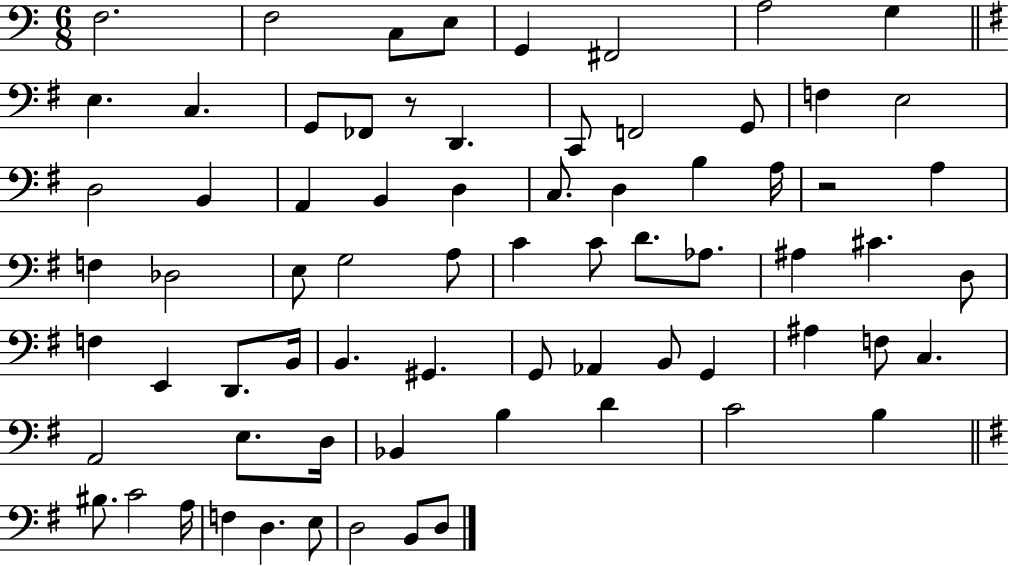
F3/h. F3/h C3/e E3/e G2/q F#2/h A3/h G3/q E3/q. C3/q. G2/e Fb2/e R/e D2/q. C2/e F2/h G2/e F3/q E3/h D3/h B2/q A2/q B2/q D3/q C3/e. D3/q B3/q A3/s R/h A3/q F3/q Db3/h E3/e G3/h A3/e C4/q C4/e D4/e. Ab3/e. A#3/q C#4/q. D3/e F3/q E2/q D2/e. B2/s B2/q. G#2/q. G2/e Ab2/q B2/e G2/q A#3/q F3/e C3/q. A2/h E3/e. D3/s Bb2/q B3/q D4/q C4/h B3/q B#3/e. C4/h A3/s F3/q D3/q. E3/e D3/h B2/e D3/e